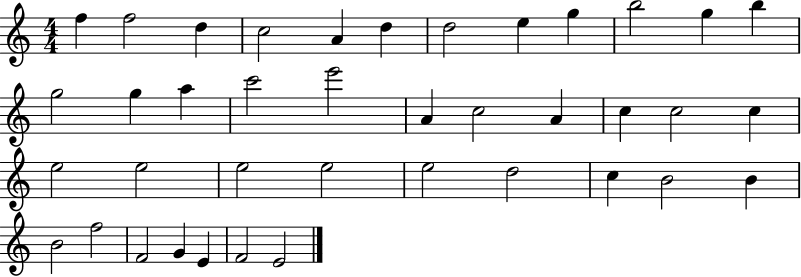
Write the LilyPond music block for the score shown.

{
  \clef treble
  \numericTimeSignature
  \time 4/4
  \key c \major
  f''4 f''2 d''4 | c''2 a'4 d''4 | d''2 e''4 g''4 | b''2 g''4 b''4 | \break g''2 g''4 a''4 | c'''2 e'''2 | a'4 c''2 a'4 | c''4 c''2 c''4 | \break e''2 e''2 | e''2 e''2 | e''2 d''2 | c''4 b'2 b'4 | \break b'2 f''2 | f'2 g'4 e'4 | f'2 e'2 | \bar "|."
}